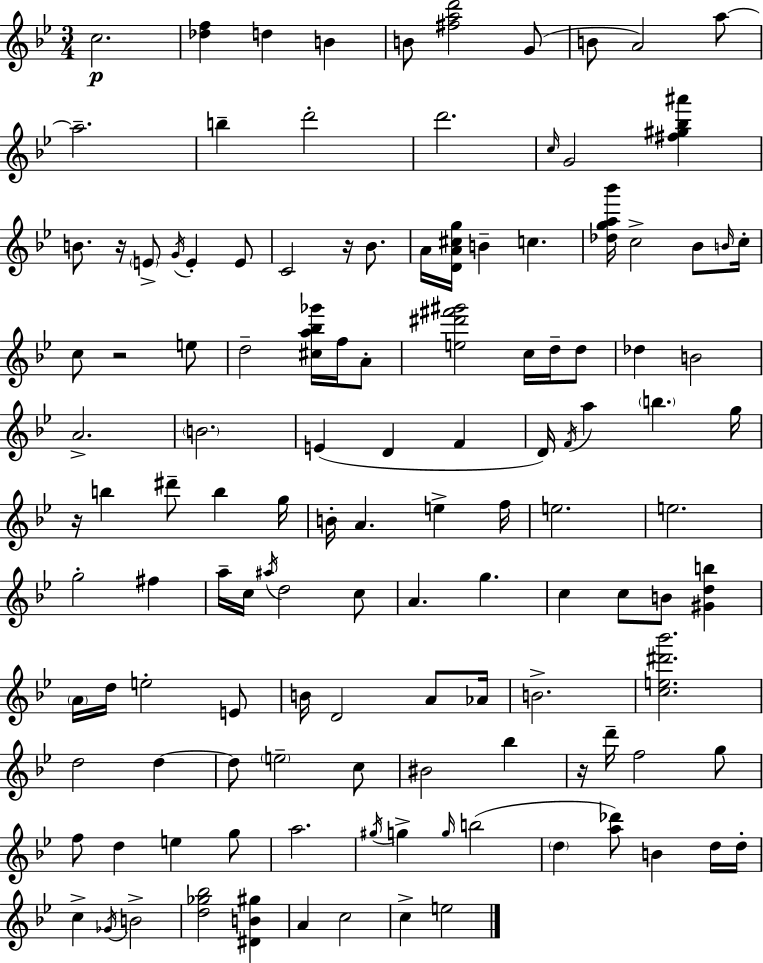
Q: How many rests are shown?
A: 5